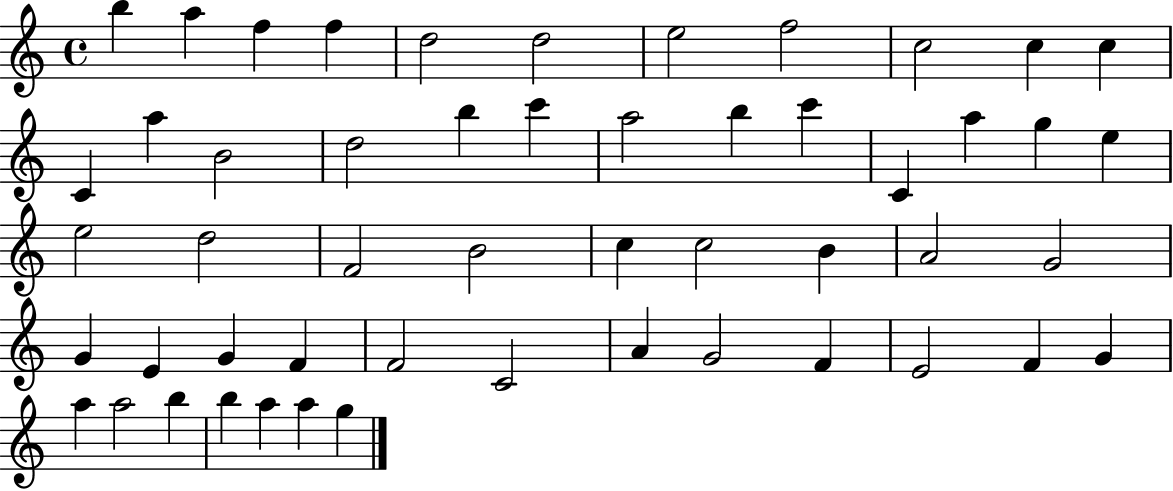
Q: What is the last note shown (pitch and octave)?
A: G5